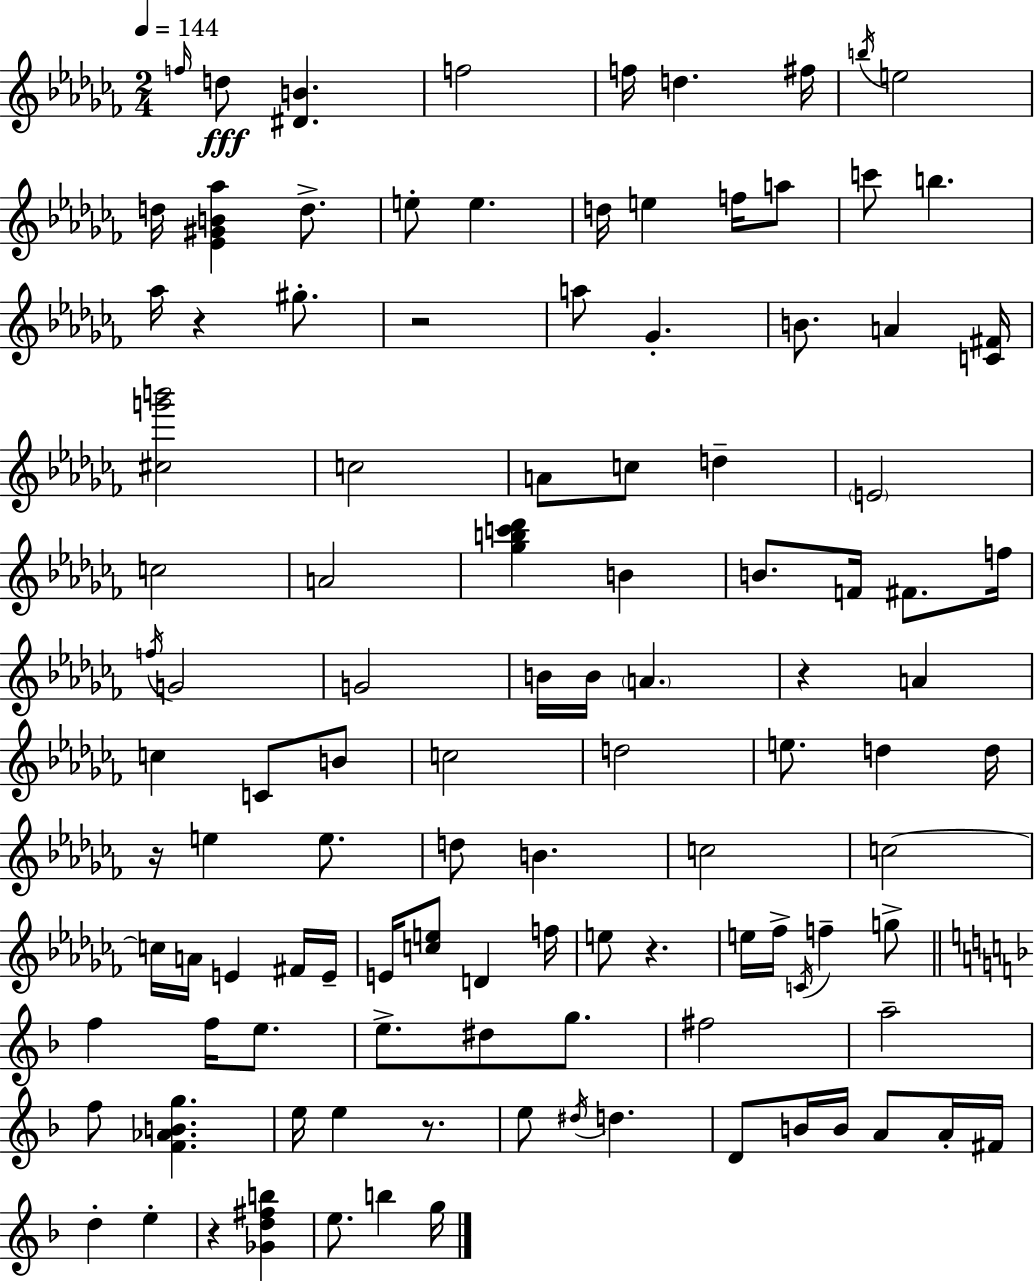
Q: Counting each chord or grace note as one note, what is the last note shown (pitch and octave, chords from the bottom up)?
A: G5